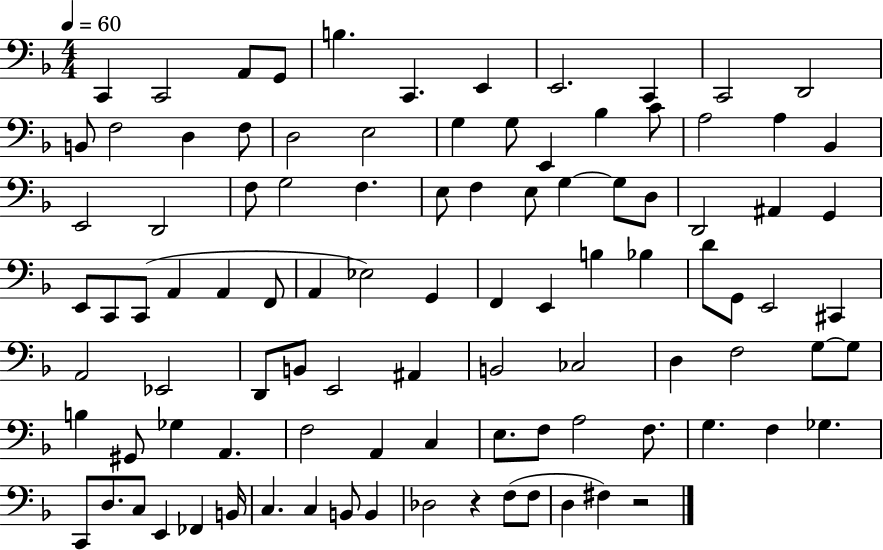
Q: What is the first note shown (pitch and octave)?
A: C2